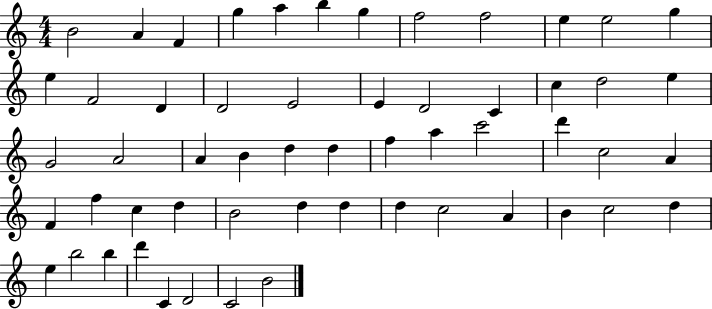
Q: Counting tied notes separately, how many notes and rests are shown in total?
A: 56